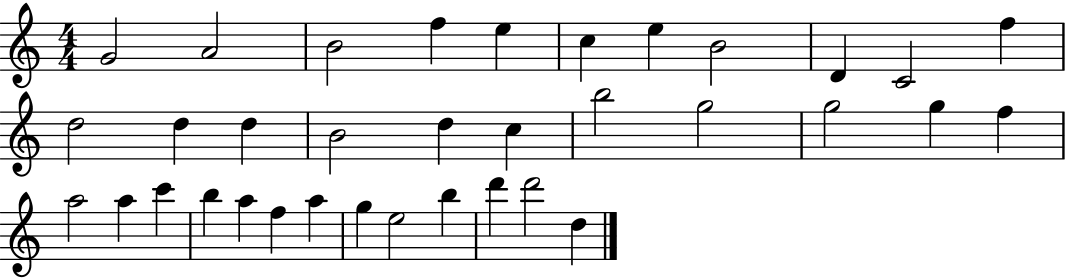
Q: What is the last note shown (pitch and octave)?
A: D5